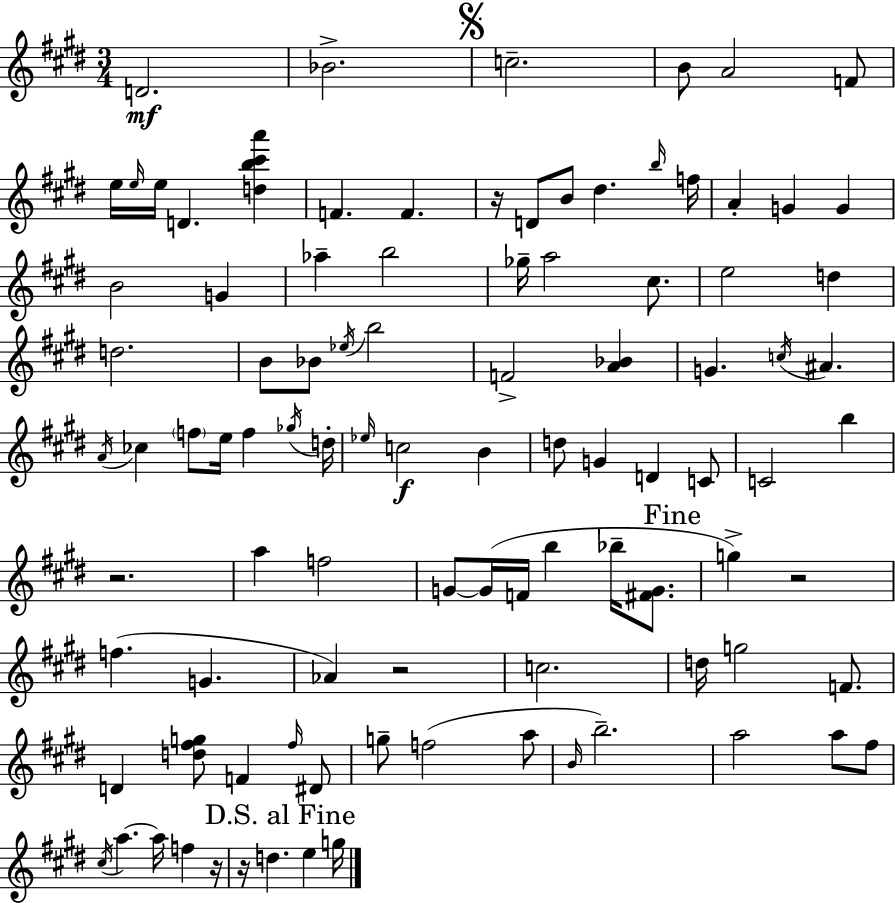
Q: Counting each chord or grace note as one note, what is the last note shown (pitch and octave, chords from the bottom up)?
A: G5